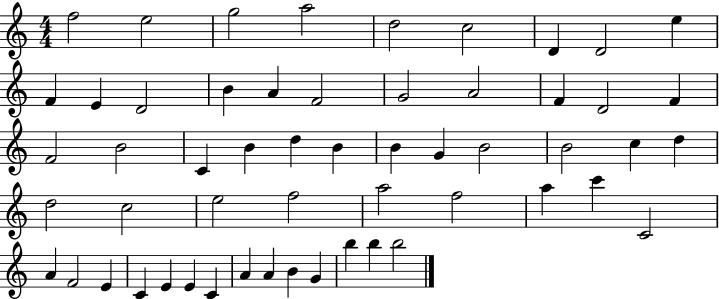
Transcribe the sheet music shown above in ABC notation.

X:1
T:
M:4/4
L:1/8
K:C
f4 e4 | g4 a4 | d4 c4 | D2 D4 e2 |
F2 E2 D4 | B2 A2 F4 | G4 A4 | F2 D4 F2 |
F4 B4 | C2 B2 d2 B2 | B2 G2 B4 | B4 c2 d2 |
d4 c4 | e4 f4 | a4 f4 | a2 c'2 C4 |
A2 F4 E2 | C2 E2 E2 C2 | A2 A2 B2 G2 | b2 b2 b4 |]